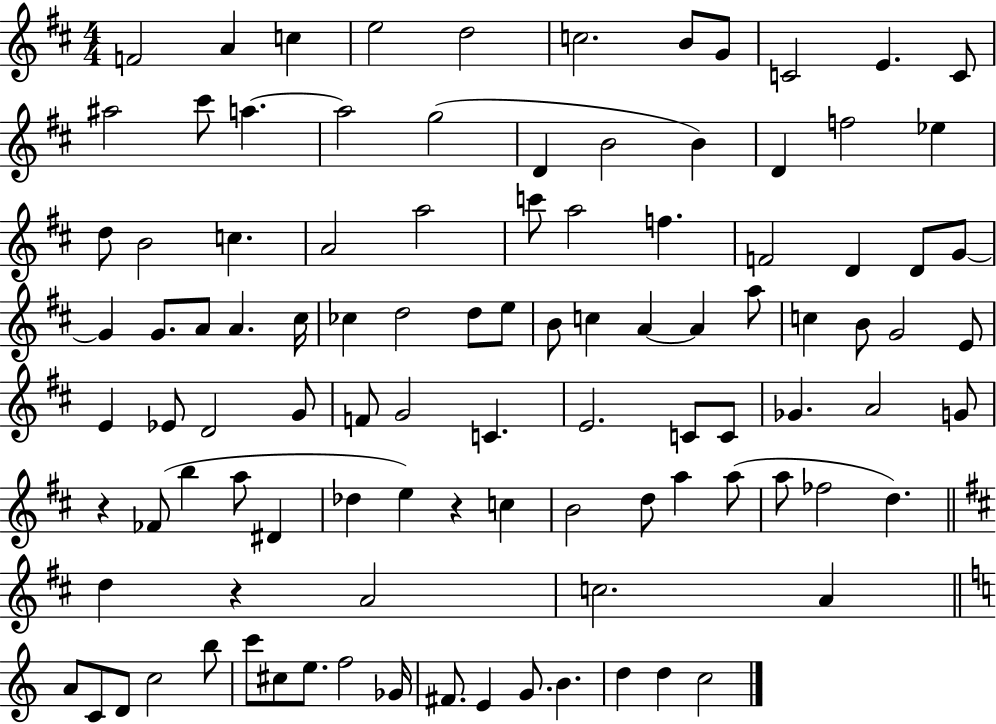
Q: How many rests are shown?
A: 3